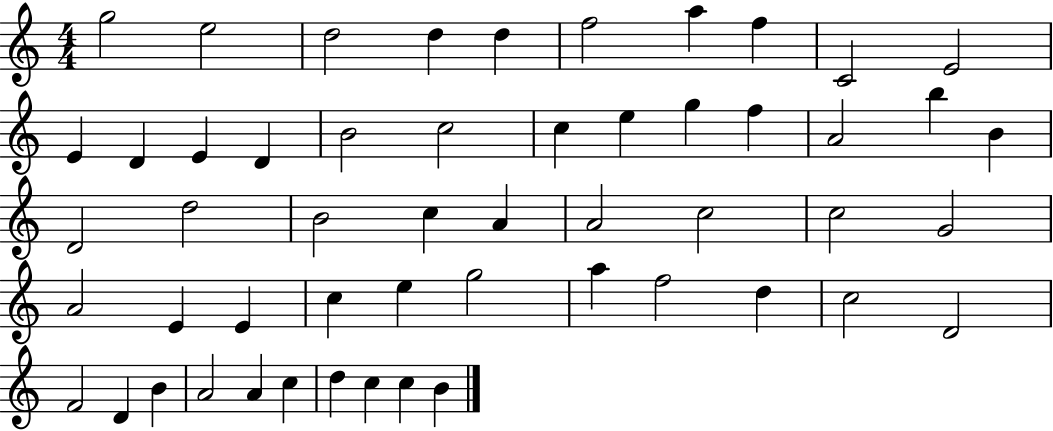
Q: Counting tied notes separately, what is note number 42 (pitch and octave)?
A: C5